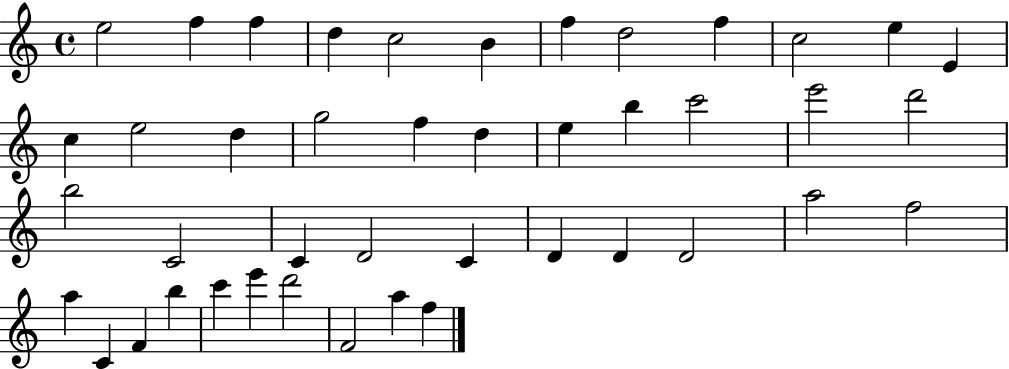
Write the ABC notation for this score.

X:1
T:
M:C
L:1/8
K:C
e4 f2 f2 | d2 c4 B2 | f2 d4 f2 | c4 e2 E2 |
c2 e4 d2 | g4 f2 d2 | e2 b2 c'4 | e'4 d'4 |
b4 C4 | C2 D4 C2 | D2 D2 D4 | a4 f4 |
a2 C2 F2 b2 | c'2 e'2 d'4 | F4 a2 f2 |]